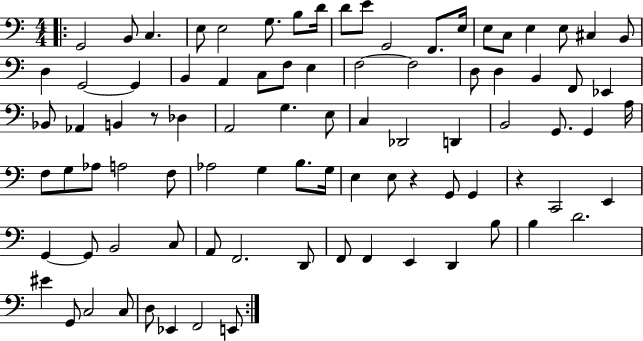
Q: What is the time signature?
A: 4/4